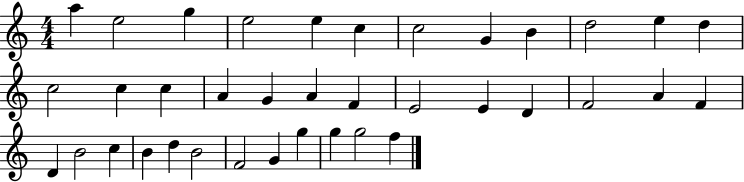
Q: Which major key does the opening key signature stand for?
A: C major